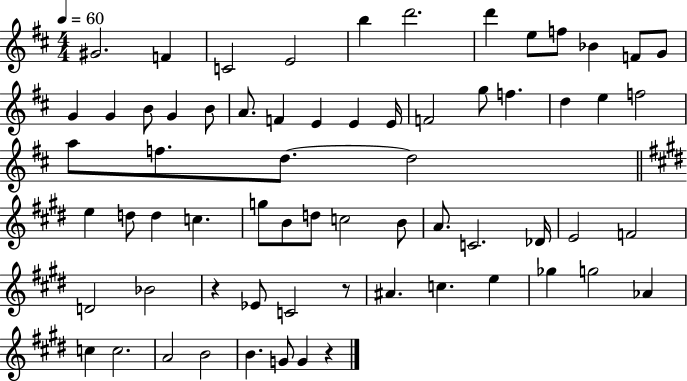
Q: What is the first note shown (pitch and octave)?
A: G#4